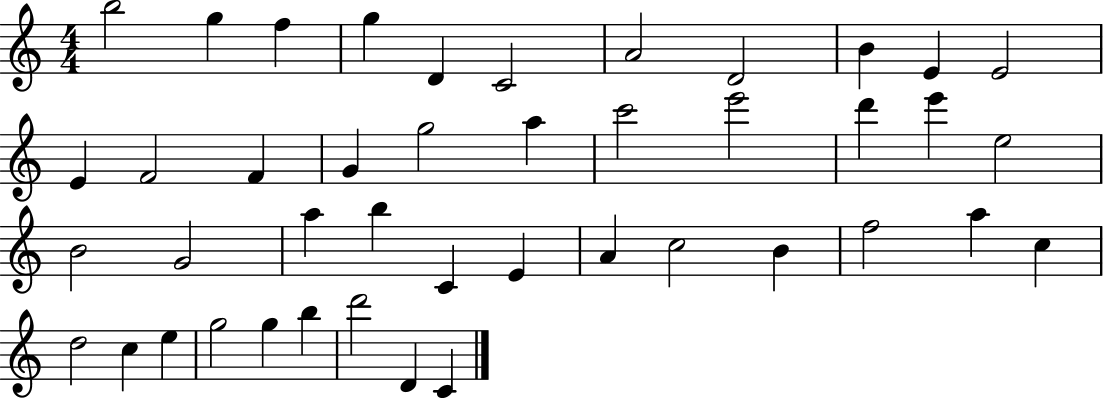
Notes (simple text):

B5/h G5/q F5/q G5/q D4/q C4/h A4/h D4/h B4/q E4/q E4/h E4/q F4/h F4/q G4/q G5/h A5/q C6/h E6/h D6/q E6/q E5/h B4/h G4/h A5/q B5/q C4/q E4/q A4/q C5/h B4/q F5/h A5/q C5/q D5/h C5/q E5/q G5/h G5/q B5/q D6/h D4/q C4/q